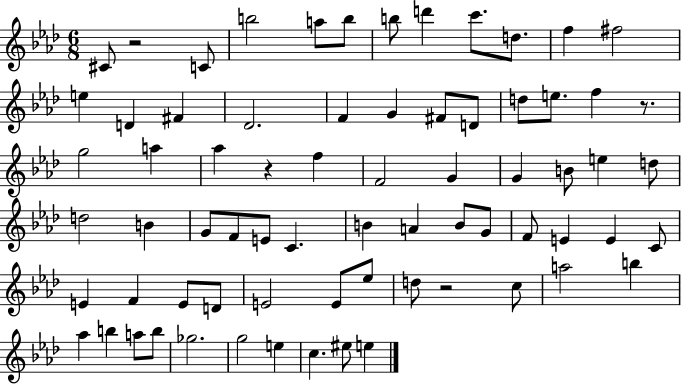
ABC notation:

X:1
T:
M:6/8
L:1/8
K:Ab
^C z4 =C | =b4 =a =b | =b =d'2 c'3/2 =d3/2 | f2 ^f4 |
=e2 =D2 ^F2 | D6 | F2 G2 ^F =D | =d =e3/2 f2 z3/2 |
g4 =a2 | a2 z2 f2 | F4 G2 | G2 =B =e2 =d |
=d4 =B2 | G F =E C3 | =B2 =A2 =B G | F =E2 =E2 C |
=E2 F2 =E =D | =E4 =E _e | =d z4 c | =a4 =b2 |
a2 =b2 =a =b | _g6 | g4 =e2 | c3 ^e =e2 |]